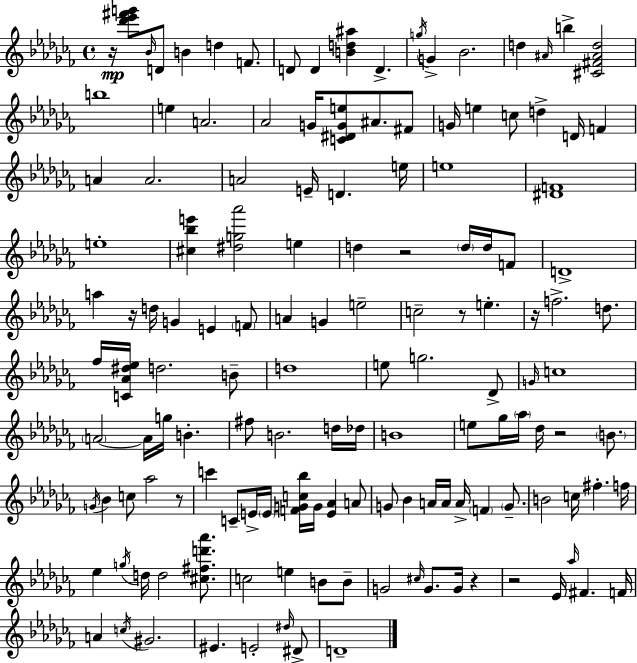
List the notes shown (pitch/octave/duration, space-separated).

R/s [Db6,Eb6,F#6,G6]/e {Bb4/s} D4/e B4/q D5/q F4/e. D4/e D4/q [B4,D5,A#5]/q D4/q. {G5/s} G4/q Bb4/h. D5/q {A#4/s} B5/q [C#4,F#4,A#4,D5]/h B5/w E5/q A4/h. Ab4/h G4/s [C4,D#4,G4,E5]/e A#4/e. F#4/e G4/s E5/q C5/e D5/q D4/s F4/q A4/q A4/h. A4/h E4/s D4/q. E5/s E5/w [D#4,F4]/w E5/w [C#5,Bb5,E6]/q [D#5,G5,Ab6]/h E5/q D5/q R/h D5/s D5/s F4/e D4/w A5/q R/s D5/s G4/q E4/q F4/e A4/q G4/q E5/h C5/h R/e E5/q. R/s F5/h. D5/e. Fb5/s [C4,Ab4,D#5,Eb5]/s D5/h. B4/e D5/w E5/e G5/h. Db4/e {G4/s} C5/w A4/h A4/s G5/s B4/q. F#5/e B4/h. D5/s Db5/s B4/w E5/e Gb5/s Ab5/s Db5/s R/h B4/e. {G4/s} Bb4/q C5/e Ab5/h R/e C6/q C4/e E4/s E4/s [F4,G4,C5,Bb5]/s G4/s [E4,Ab4]/q A4/e G4/e Bb4/q A4/s A4/s A4/s F4/q G4/e. B4/h C5/s F#5/q. F5/s Eb5/q {G5/s} D5/s D5/h [C#5,F#5,D6,Ab6]/e. C5/h E5/q B4/e B4/e G4/h {C#5/s} G4/e. G4/s R/q R/h Eb4/s {Ab5/s} F#4/q. F4/s A4/q {C5/s} G#4/h. E#4/q. E4/h {D#5/s} D#4/e D4/w